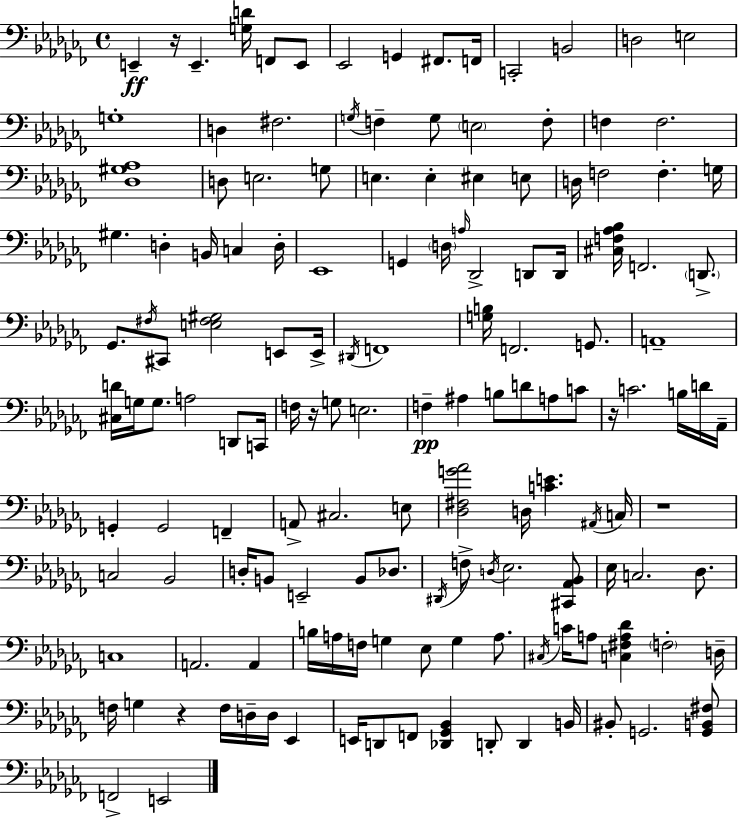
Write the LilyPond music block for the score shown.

{
  \clef bass
  \time 4/4
  \defaultTimeSignature
  \key aes \minor
  e,4--\ff r16 e,4.-- <g d'>16 f,8 e,8 | ees,2 g,4 fis,8. f,16 | c,2-. b,2 | d2 e2 | \break g1-. | d4 fis2. | \acciaccatura { g16 } f4-- g8 \parenthesize e2 f8-. | f4 f2. | \break <des gis aes>1 | d8 e2. g8 | e4. e4-. eis4 e8 | d16 f2 f4.-. g16 | \break gis4. d4-. b,16 c4 d16-. | ees,1 | g,4 \parenthesize d16 \grace { a16 } des,2-> d,8 d,16 | <cis f aes bes>16 f,2. \parenthesize d,8.-> | \break ges,8. \acciaccatura { fis16 } cis,8 <e fis gis>2 e,8 e,16-> | \acciaccatura { dis,16 } f,1 | <g b>16 f,2. g,8. | a,1-- | \break <cis d'>16 g16 g8. a2 d,8 c,16 | f16 r16 g8 e2. | f4--\pp ais4 b8 d'8 a8 c'8 | r16 c'2. b16 d'16 aes,16-- | \break g,4-. g,2 f,4-- | a,8-> cis2. e8 | <des fis g' aes'>2 d16 <c' e'>4. \acciaccatura { ais,16 } c16 | r1 | \break c2 bes,2 | d16-. b,8 e,2-- b,8 des8. | \acciaccatura { dis,16 } f8-> \acciaccatura { d16 } ees2. <cis, aes, bes,>8 | ees16 c2. des8. | \break c1 | a,2. a,4 | b16 a16 f16 g4 ees8 g4 a8. | \acciaccatura { cis16 } c'16 a8 <c fis a des'>4 \parenthesize f2-. d16-- | \break f16 g4 r4 f16 d16-- d16 ees,4 | e,16 d,8 f,8 <des, ges, bes,>4 d,8-. d,4 b,16 | bis,8-. g,2. <g, b, fis>8 | f,2-> e,2 | \break \bar "|."
}